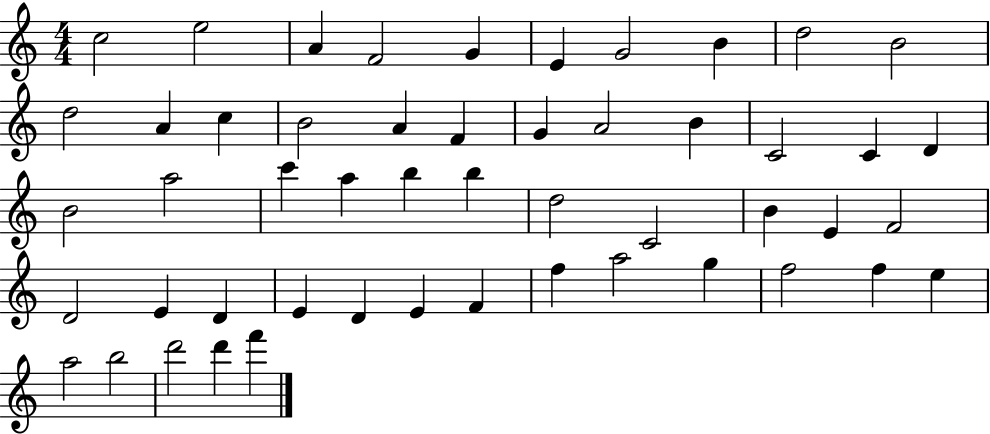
X:1
T:
M:4/4
L:1/8
K:C
c4 e4 | A2 F4 G2 | E2 G4 B2 | d4 B4 |
d4 A2 c2 | B4 A2 F2 | G2 A4 B2 | C4 C2 D2 |
B4 a4 | c'2 a2 b2 b2 | d4 C4 | B2 E2 F4 |
D4 E2 D2 | E2 D2 E2 F2 | f2 a4 g2 | f4 f2 e2 |
a4 b4 | d'4 d'2 f'2 |]